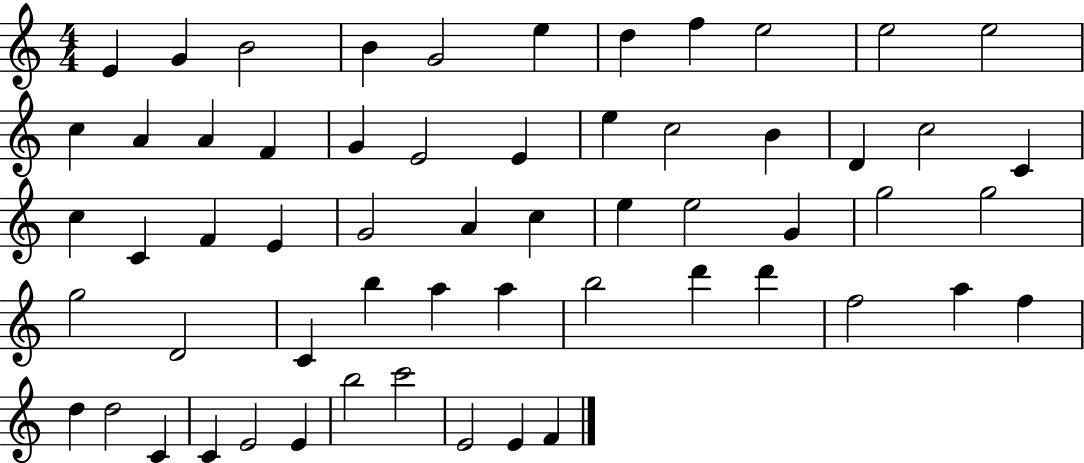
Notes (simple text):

E4/q G4/q B4/h B4/q G4/h E5/q D5/q F5/q E5/h E5/h E5/h C5/q A4/q A4/q F4/q G4/q E4/h E4/q E5/q C5/h B4/q D4/q C5/h C4/q C5/q C4/q F4/q E4/q G4/h A4/q C5/q E5/q E5/h G4/q G5/h G5/h G5/h D4/h C4/q B5/q A5/q A5/q B5/h D6/q D6/q F5/h A5/q F5/q D5/q D5/h C4/q C4/q E4/h E4/q B5/h C6/h E4/h E4/q F4/q